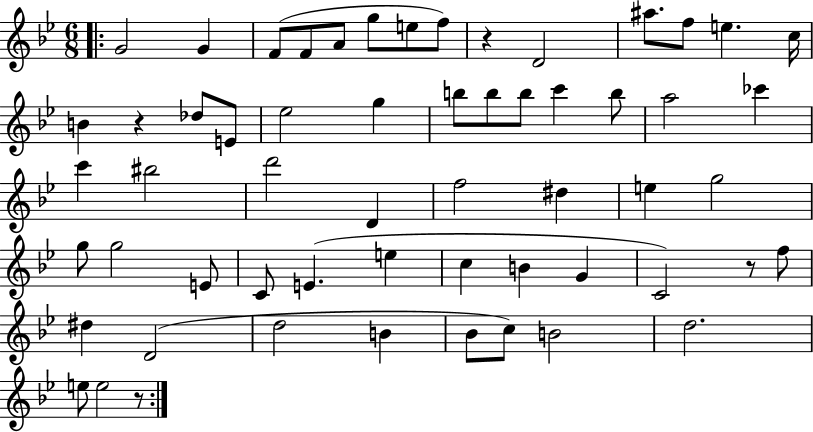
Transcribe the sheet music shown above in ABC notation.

X:1
T:
M:6/8
L:1/8
K:Bb
|: G4 G2 | (F F A g =e f) | z2 D4 | ^a3/2 f =e3 c/2 |
=B2 z2 _d =E | e4 g2 | =b =b =b c'2 =b | a4 _c'2 |
c'2 ^b4 | d'4 D2 | f4 ^d2 | =e2 g4 |
g g4 =E | C (=E3 =e2 | c2 =B2 G2 | C4) z f |
^d2 (=D4 | d4 =B2 | B c) =B4 | d6 |
=e =e4 z :|